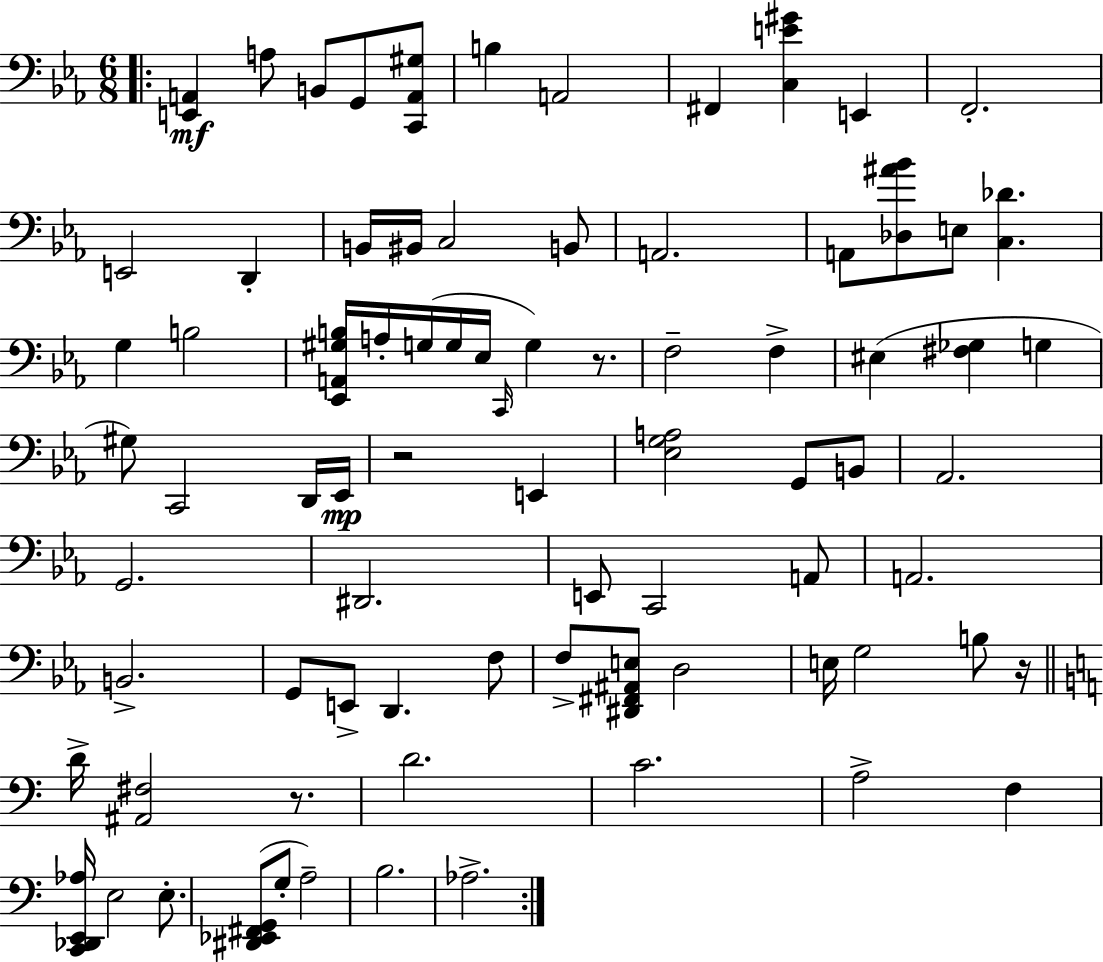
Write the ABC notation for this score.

X:1
T:
M:6/8
L:1/8
K:Cm clef=bass
|: !mf![=E,,=A,,]2 =A, =B,, G,, [C,,=A,,^G,] | =B,2 =A,,4 | ^F,,2 [C,=E^G]2 =E,,2 | .F,,6 |
=E,,4 .D,,2 | =B,,/2 ^B,,/2 C,4 =B,, | =A,,6 | =A,, [_D,^AB] =E, [C,_D]3 |
G,2 =B,4 | [E,,=A,,^G,=B,]/2 .=A,/2 (=G,/2 =G,/2 E,/2 {C,,/2} =G,2) z3/2 | !tenuto!F,4 !accent!F,2 | (^E,2 [^F,_G,]2 =G,2 |
^G,) C,,4 D,,/2 !mp!E,,/2 | z4 =E,,2 | [E,G,=A,]4 G,, =B,, | A,,6 |
G,,6 | ^D,,6 | =E,, C,,4 =A,, | =A,,6 |
!accent!=B,,6 | G,, !accent!=E,, D,,3 F, | !accent!F, [^D,,^F,,^A,,=E,] =D,4 | =E,/2 G,4 =B, z/2 ||
K:Am clef=bass
!accent!D/2 [^A,,^F,]4 z3/2 | D6 | C6 | !accent!A,4 F,2 |
[C,,_D,,E,,_A,]/2 E,4 .E,3/2 | ([^D,,_E,,^F,,G,,] .G, !tenuto!A,4) | B,6 | !accent!_A,6 :|